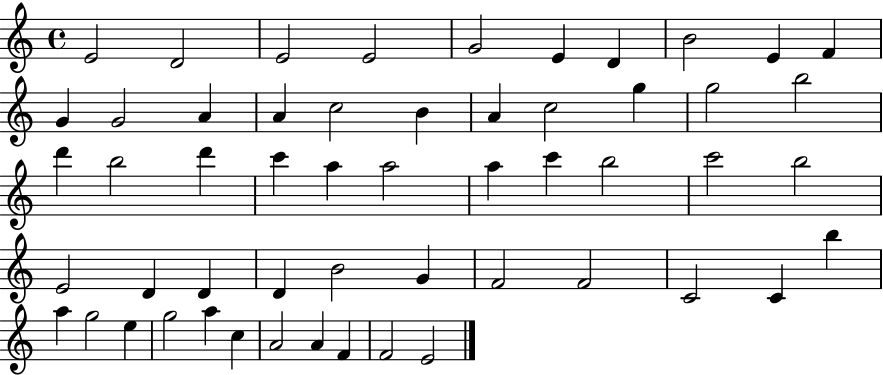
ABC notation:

X:1
T:
M:C
L:1/8
K:C
E4 D4 | E4 E4 | G4 E2 D2 | B4 E2 F2 |
G2 G4 A2 | A2 c4 B2 | A2 c4 g2 | g4 b4 |
d'2 b4 d'2 | c'2 a2 a4 | a2 c'2 b4 | c'4 b4 |
E4 D2 D2 | D2 B4 G2 | F4 F4 | C4 C2 b2 |
a2 g4 e2 | g4 a2 c2 | A4 A2 F2 | F4 E4 |]